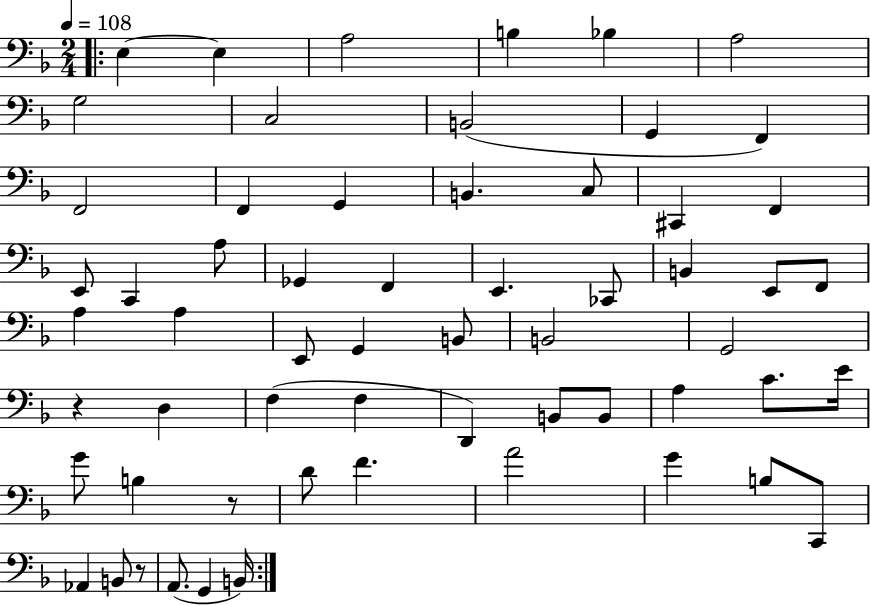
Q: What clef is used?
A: bass